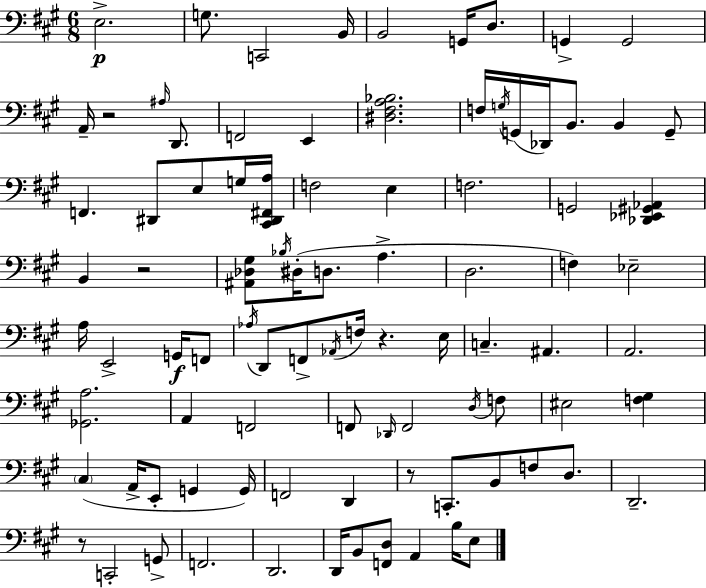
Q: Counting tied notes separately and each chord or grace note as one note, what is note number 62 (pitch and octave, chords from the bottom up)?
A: F3